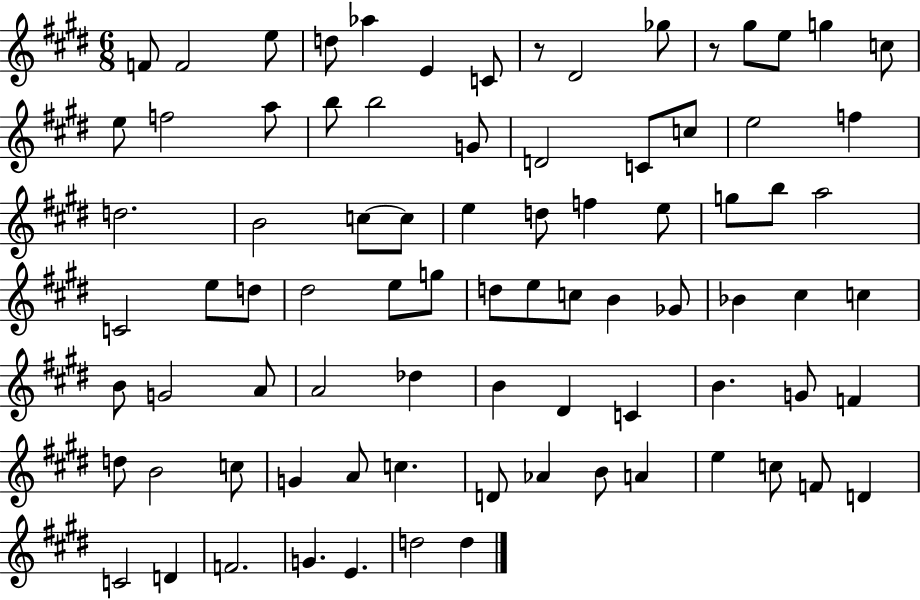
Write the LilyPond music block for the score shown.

{
  \clef treble
  \numericTimeSignature
  \time 6/8
  \key e \major
  f'8 f'2 e''8 | d''8 aes''4 e'4 c'8 | r8 dis'2 ges''8 | r8 gis''8 e''8 g''4 c''8 | \break e''8 f''2 a''8 | b''8 b''2 g'8 | d'2 c'8 c''8 | e''2 f''4 | \break d''2. | b'2 c''8~ c''8 | e''4 d''8 f''4 e''8 | g''8 b''8 a''2 | \break c'2 e''8 d''8 | dis''2 e''8 g''8 | d''8 e''8 c''8 b'4 ges'8 | bes'4 cis''4 c''4 | \break b'8 g'2 a'8 | a'2 des''4 | b'4 dis'4 c'4 | b'4. g'8 f'4 | \break d''8 b'2 c''8 | g'4 a'8 c''4. | d'8 aes'4 b'8 a'4 | e''4 c''8 f'8 d'4 | \break c'2 d'4 | f'2. | g'4. e'4. | d''2 d''4 | \break \bar "|."
}